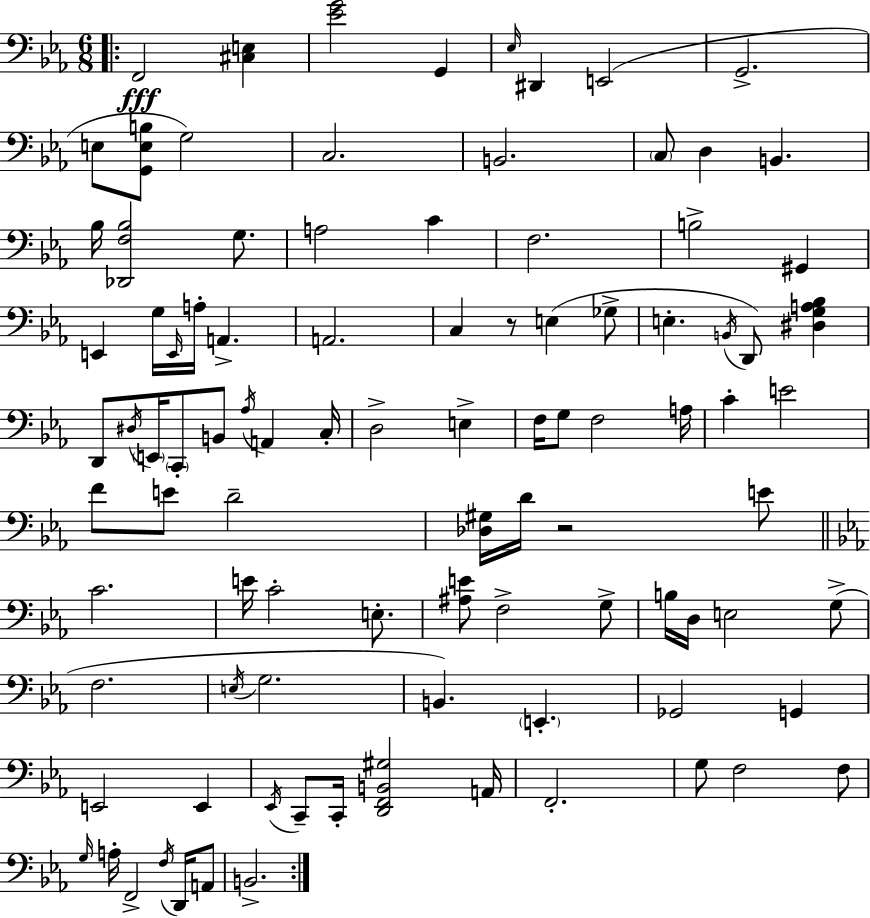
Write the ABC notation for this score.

X:1
T:
M:6/8
L:1/8
K:Eb clef=bass
|: !fff!F,,4 [^C,=E,]2 | [EG]4 G,,2 | {E,/2} ^D,,2 (=E,,4 | !accent!G,,6 |
=E, [G,,=E,=B,] G,4) | C,6 | =B,,6 | C, D,2 =B,,3 |
B,/2 [_D,,F,B,]4 G,3/2 | =A,4 C2 | F,6 | !accent!=B,4 ^G,,2 |
=E,,2 G,/2 {=E,,/2} .=A,/2 !accent!=A,,3 | =A,,6 | C,2 z (=E,2 !accent!_G, | .=E,3 {/=B,,/2} D,,) [^D,G,=A,_B,]2 |
D,, {/^D,/2} =E,,/2 .C,, =B,, {/A,/2} =A,,2 .C,/2 | !accent!D,4 !accent!=E,2 | F,/2 G, F,4 =A,/2 | .C2 =E4 |
F =E !tenuto!D4 | [_D,^G,]/2 =D/2 z4 =E ||
K:Cm clef=bass
C6 | =E/2 .C4 .=E,3/2 | [^A,=E] !accent!F,4 !accent!G, | =B,/2 D,/2 =E,4 (!accent!G, |
F,6 | {/=E,/2} G,6 | =B,,3) .=E,,3 | _G,,4 =G,,2 |
=E,,4 =E,,2 | {/E,,/2} !tenuto!C,, .C,,/2 [D,,F,,=B,,^G,]4 =A,,/2 | .F,,6 | G, F,4 F, |
{G,/2} .=A,/2 !accent!F,,4 {/F,/2} D,,/2 =A,, | !accent!=B,,6 :|